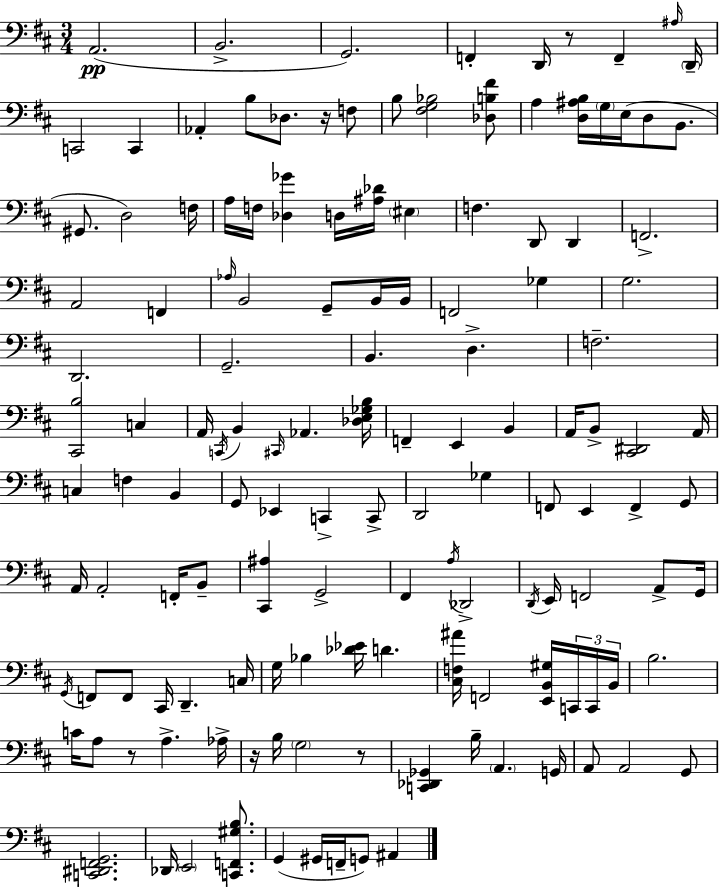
X:1
T:
M:3/4
L:1/8
K:D clef=bass
(!pp!A,,6 | !accent!B,,6 | G,,6) | .=F,,2 D,,/2 z !tenuto!=F,,2 {^A,/2} !tenuto!D,,/2 |
=C,,4 =C,,2 | ._A,,2 B, _D,3/2 z/2 =F, | B, [F,G,_B,]4 [_D,=B,F] | A,2 [D,^A,B,]/2 G,/2 (E,/2 D, B,,3/2 |
^G,,3/2 D,4) =F,/2 | A,/2 =F,/2 [_D,_G]2 =D,/2 [^A,_D]/2 ^E,2 | =F,3 D,, D,,2 | !accent!=F,,6 |
A,,4 =F,,2 | {_A,/2} B,,4 !tenuto!G,, B,,/2 B,,/2 | =F,,4 _G,2 | G,6 |
D,,6 | !tenuto!G,,6 | B,,3 !accent!D,3 | !tenuto!=F,6 |
[C,,B,]4 =C,2 | A,,/2 {/=C,,/2} B,,2 {^C,,/2} _A,,3 [_D,E,_G,B,]/2 | !tenuto!=F,,2 E,,2 B,,2 | A,,/2 !accent!B,, [C,,^D,,]4 A,,/2 |
=C,2 =F,2 B,,2 | G,, _E,,2 !accent!=C,,2 !accent!=C,, | D,,4 _G,2 | =F,, E,,2 !accent!=F,,2 G,, |
A,,/2 .A,,4 .=F,,/2 !tenuto!B,, | [C,,^A,]2 !accent!G,,4 | F,,2 {/A,/2} !accent!_D,,4 | {/D,,/2} E,,/2 =F,,4 !accent!A,, G,,/2 |
{/G,,/2} =F,, =F,, C,,/2 !tenuto!D,,3 =C,/2 | G,/2 _B,2 [_D_E]/2 =D3 | [C,=F,^A]/2 =F,,4 [E,,B,,^G,]/2 (3=C,,/2 =C,,/2 B,,/2 | B,6 |
=C/2 A, z !accent!A,3 !accent!_A,/2 | z/2 B,/2 G,4 z | [=C,,_D,,_G,,]2 !tenuto!B,/2 A,,3 =G,,/2 | A,, A,,4 G,, |
[=C,,^D,,=F,,G,,]6 | _D,,/2 E,,4 [=C,,=F,,^G,B,]3/2 | (G,,2 ^G,,/2 !tenuto!=F,,/2 =G,,) ^A,,2 |]